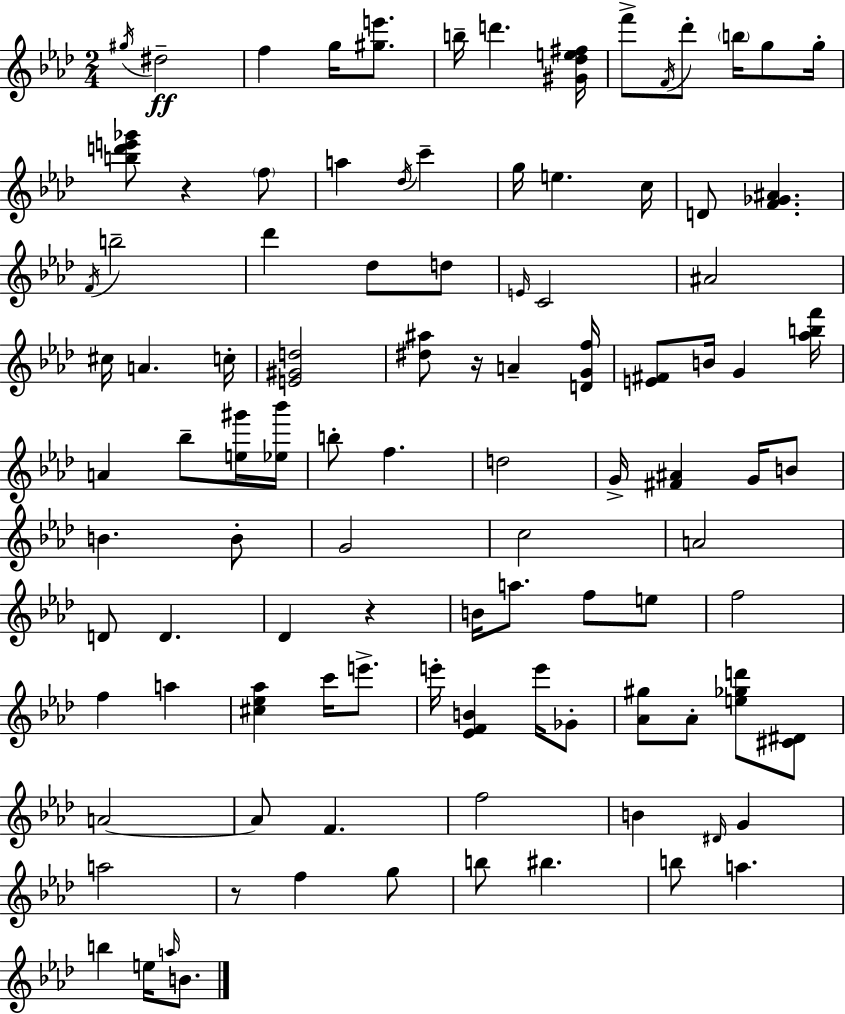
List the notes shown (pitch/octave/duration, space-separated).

{G#5/s} D#5/h F5/q G5/s [G#5,E6]/e. B5/s D6/q. [G#4,Db5,E5,F#5]/s F6/e {F4/s} Db6/e B5/s G5/e G5/s [B5,D6,E6,Gb6]/e R/q F5/e A5/q {Db5/s} C6/q G5/s E5/q. C5/s D4/e [F4,Gb4,A#4]/q. {F4/s} B5/h Db6/q Db5/e D5/e {E4/s} C4/h A#4/h C#5/s A4/q. C5/s [E4,G#4,D5]/h [D#5,A#5]/e R/s A4/q [D4,G4,F5]/s [E4,F#4]/e B4/s G4/q [Ab5,B5,F6]/s A4/q Bb5/e [E5,G#6]/s [Eb5,Bb6]/s B5/e F5/q. D5/h G4/s [F#4,A#4]/q G4/s B4/e B4/q. B4/e G4/h C5/h A4/h D4/e D4/q. Db4/q R/q B4/s A5/e. F5/e E5/e F5/h F5/q A5/q [C#5,Eb5,Ab5]/q C6/s E6/e. E6/s [Eb4,F4,B4]/q E6/s Gb4/e [Ab4,G#5]/e Ab4/e [E5,Gb5,D6]/e [C#4,D#4]/e A4/h A4/e F4/q. F5/h B4/q {D#4/s} G4/q A5/h R/e F5/q G5/e B5/e B#5/q. B5/e A5/q. B5/q E5/s {A5/s} B4/e.